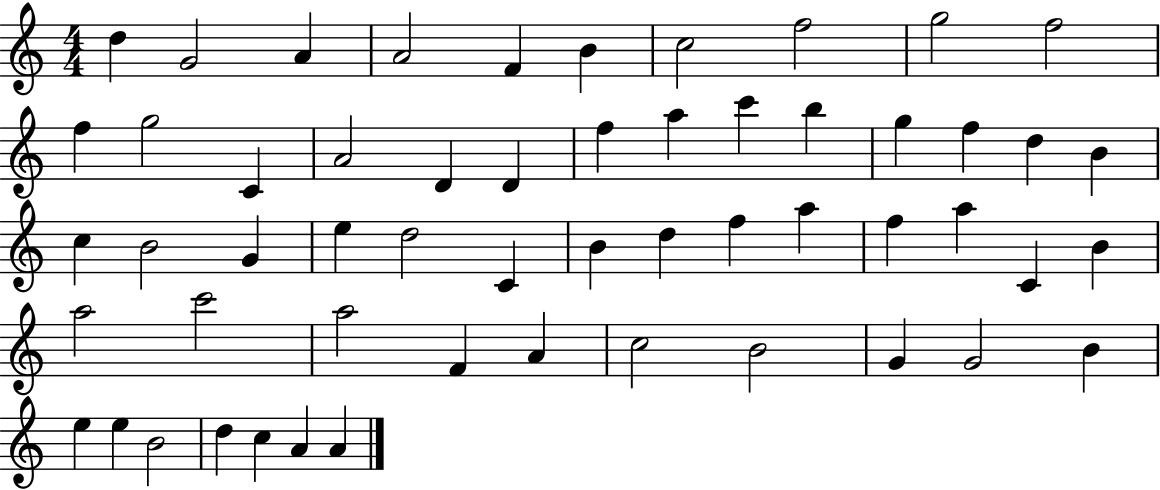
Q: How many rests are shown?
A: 0